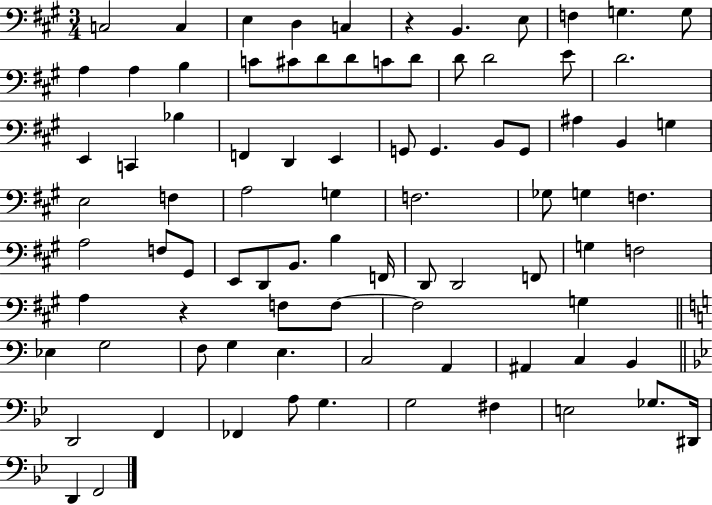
C3/h C3/q E3/q D3/q C3/q R/q B2/q. E3/e F3/q G3/q. G3/e A3/q A3/q B3/q C4/e C#4/e D4/e D4/e C4/e D4/e D4/e D4/h E4/e D4/h. E2/q C2/q Bb3/q F2/q D2/q E2/q G2/e G2/q. B2/e G2/e A#3/q B2/q G3/q E3/h F3/q A3/h G3/q F3/h. Gb3/e G3/q F3/q. A3/h F3/e G#2/e E2/e D2/e B2/e. B3/q F2/s D2/e D2/h F2/e G3/q F3/h A3/q R/q F3/e F3/e F3/h G3/q Eb3/q G3/h F3/e G3/q E3/q. C3/h A2/q A#2/q C3/q B2/q D2/h F2/q Fb2/q A3/e G3/q. G3/h F#3/q E3/h Gb3/e. D#2/s D2/q F2/h